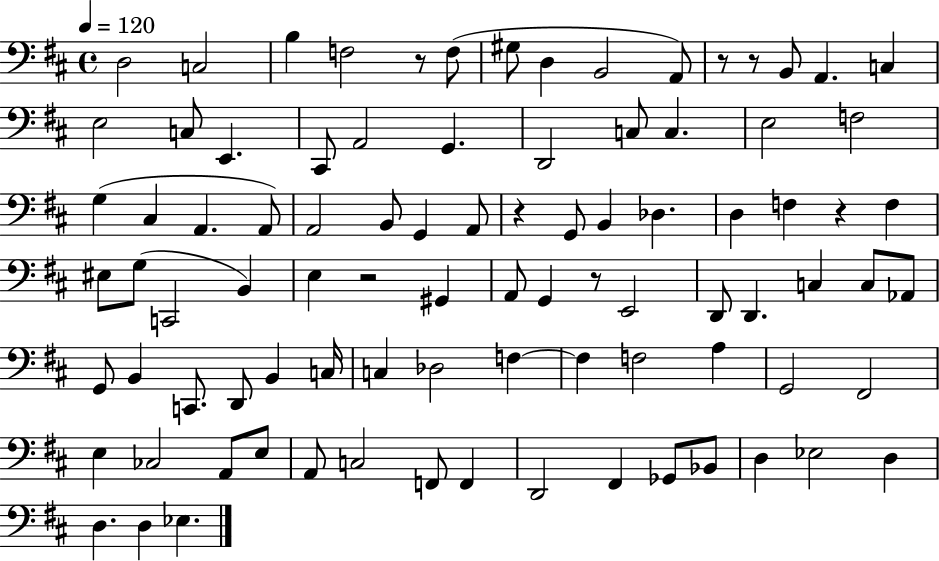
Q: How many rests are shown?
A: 7